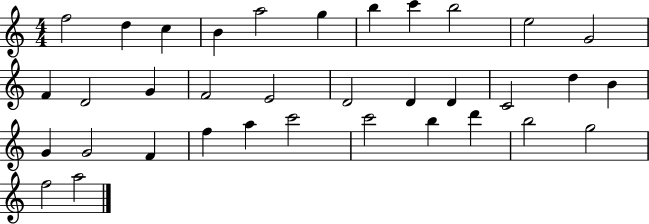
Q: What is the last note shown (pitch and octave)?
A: A5